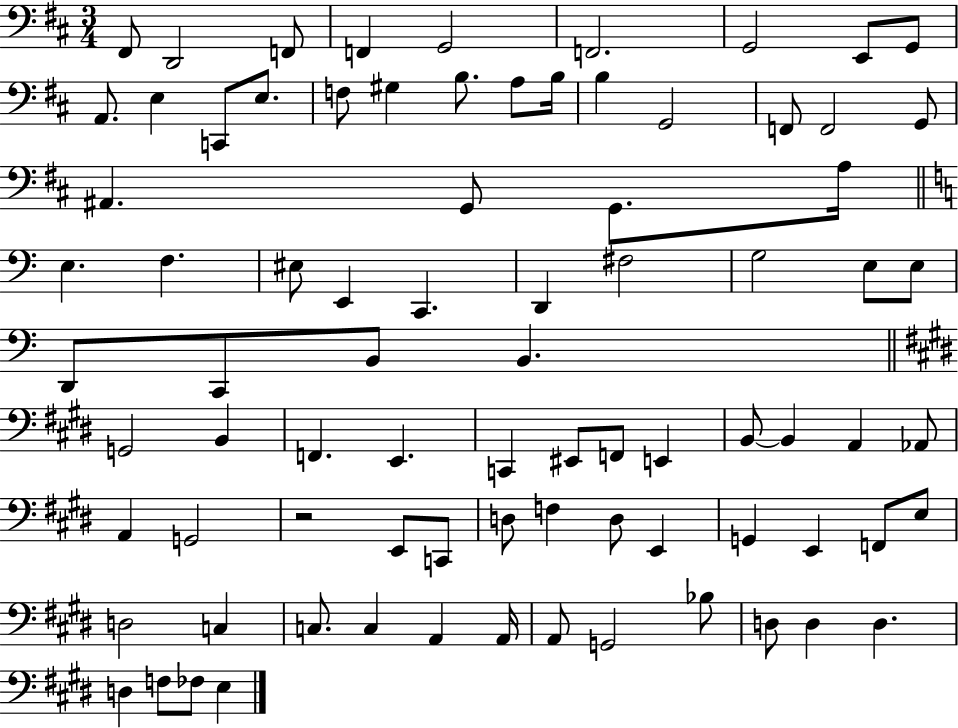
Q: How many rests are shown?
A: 1